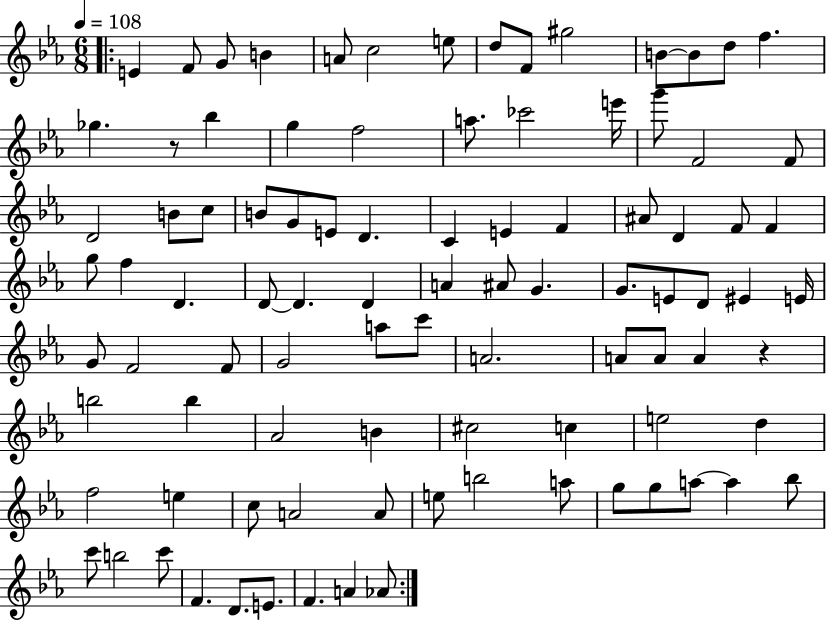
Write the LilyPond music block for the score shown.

{
  \clef treble
  \numericTimeSignature
  \time 6/8
  \key ees \major
  \tempo 4 = 108
  \repeat volta 2 { \bar ".|:" e'4 f'8 g'8 b'4 | a'8 c''2 e''8 | d''8 f'8 gis''2 | b'8~ b'8 d''8 f''4. | \break ges''4. r8 bes''4 | g''4 f''2 | a''8. ces'''2 e'''16 | g'''8 f'2 f'8 | \break d'2 b'8 c''8 | b'8 g'8 e'8 d'4. | c'4 e'4 f'4 | ais'8 d'4 f'8 f'4 | \break g''8 f''4 d'4. | d'8~ d'4. d'4 | a'4 ais'8 g'4. | g'8. e'8 d'8 eis'4 e'16 | \break g'8 f'2 f'8 | g'2 a''8 c'''8 | a'2. | a'8 a'8 a'4 r4 | \break b''2 b''4 | aes'2 b'4 | cis''2 c''4 | e''2 d''4 | \break f''2 e''4 | c''8 a'2 a'8 | e''8 b''2 a''8 | g''8 g''8 a''8~ a''4 bes''8 | \break c'''8 b''2 c'''8 | f'4. d'8. e'8. | f'4. a'4 aes'8 | }
}